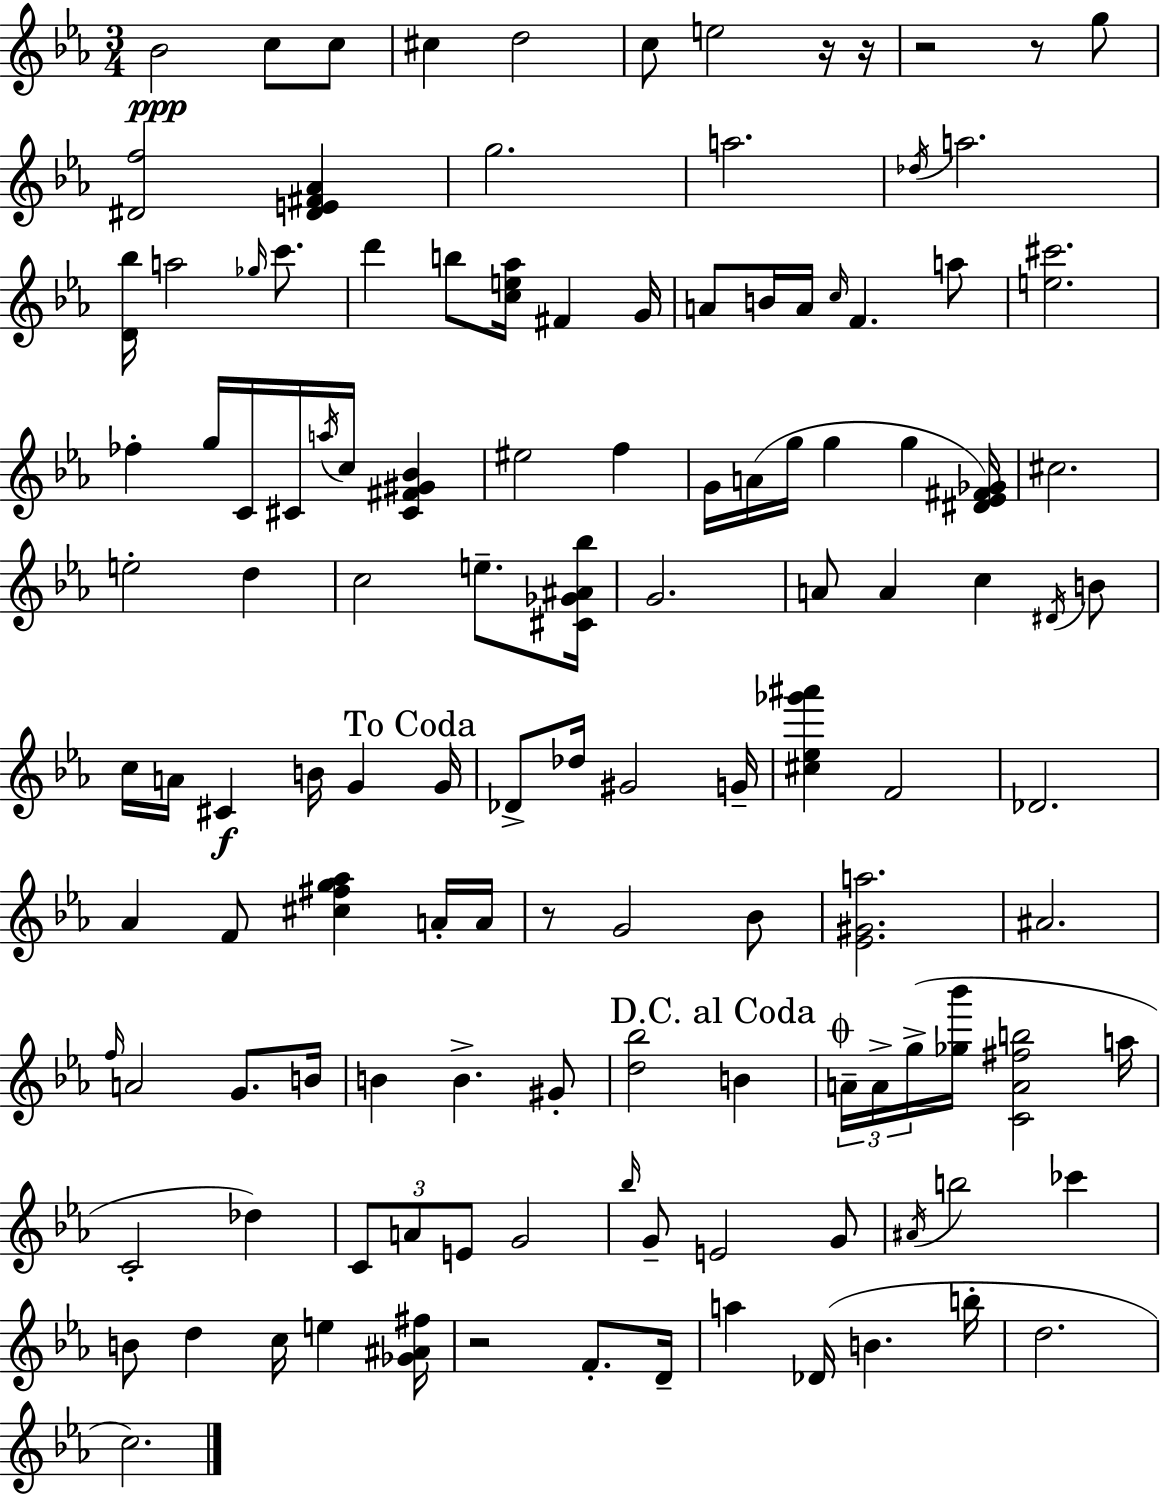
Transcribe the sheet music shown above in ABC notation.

X:1
T:
M:3/4
L:1/8
K:Eb
!ppp!B4 c c | ^c2 d4 | c =e4 z/2 z/2 | z4 z g |
[^Df]4 [^D=E^FA]2 | g6 | =a6 | {/_d/2} =a6 |
[Db]/2 =a4 {_g/2} c'3/2 | d'2 =b [c=ea]/2 ^F2 G/2 | =A =B/2 =A/2 {c/2} F3 =a | [=e^c']6 |
._f2 g/2 C/2 ^C/2 {/=a/2} =c/2 [^C^F^GB]2 | ^e4 f2 | G/2 (=A/2 g/2 g2 g2 [^DE^F_G]/2) | ^c6 |
.=e4 d2 | c4 !tenuto!=e3/2 [^C_G^Ab]/2 | G6 | =A =A2 c2 {/^D/2} =B |
c/2 =A/2 !f!^C2 =B/2 G2 G/2 "^To Coda"| !accent!_D _d/2 ^G4 !tenuto!=G/2 | [^ce_g'^a']2 F4 | _D6 |
A2 F [^c^fga]2 .=A/2 =A/2 | z G4 B | [E^G=a]6 | ^A6 |
{f/2} =A4 G3/2 =B/2 | =B2 !accent!=B3 .^G | [db]4 =B2 "^D.C. al Coda"| (3!coda!!tenuto!=A/2 !accent!=A/2 (!accent!g/2 [_gb']/2 [C=A^f=b]4 =a/2 |
.C4 _d2) | (3C =A =E G4 | {b/2} !tenuto!G =E4 G | {/^A/2} =b4 _c'2 |
=B d2 c/2 =e2 [_G^A^f]/2 | z4 .F3/2 !tenuto!D/2 | =a2 (_D/2 =B3 .=b/2 | d6 |
c6) |]